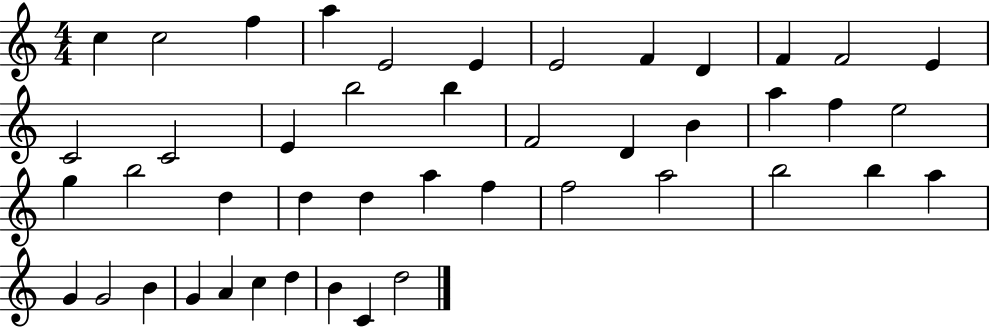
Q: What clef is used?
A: treble